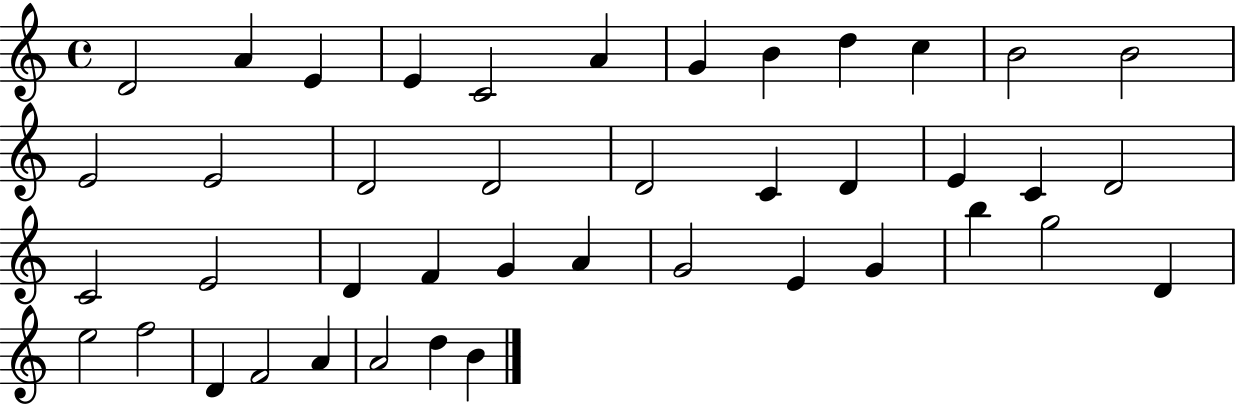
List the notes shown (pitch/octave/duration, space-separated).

D4/h A4/q E4/q E4/q C4/h A4/q G4/q B4/q D5/q C5/q B4/h B4/h E4/h E4/h D4/h D4/h D4/h C4/q D4/q E4/q C4/q D4/h C4/h E4/h D4/q F4/q G4/q A4/q G4/h E4/q G4/q B5/q G5/h D4/q E5/h F5/h D4/q F4/h A4/q A4/h D5/q B4/q